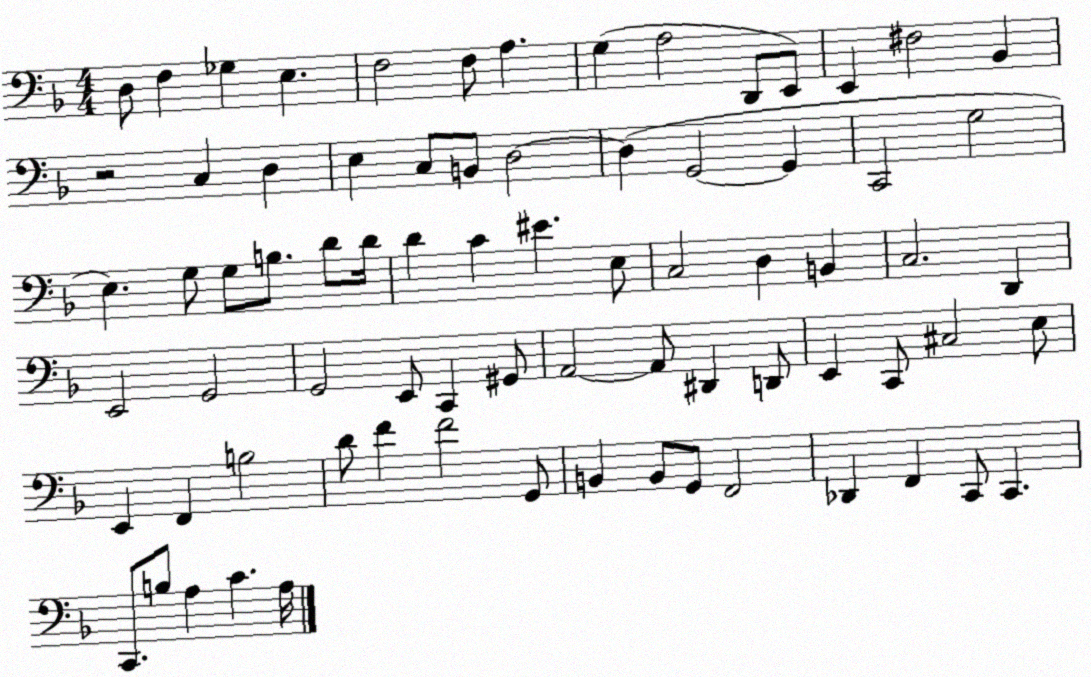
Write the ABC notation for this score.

X:1
T:
M:4/4
L:1/8
K:F clef=bass
D, F,2 _G,2 E,3 | F,4 F, A,3 | (G,2 A,4 D,, E,,) | E,,2 ^F,4 B,,2 |
z4 C,2 D,2 | E,2 C, =B,, D,4- | (D,2 G,,4- G,,2 | C,,4 G,4 |
E,3) G, G, =B,3/2 D D/2 | D2 C2 ^E3 =E, | C,4 D,2 =B,,2 | C,6 D,,2 |
E,,4 G,,4 | G,,4 E,, C,,2 ^G,, | A,,4- A,, ^D,,2 =D,, | E,,2 C,, ^C,4 E, |
E,,2 F,,2 =B,4 | D F2 F4 G,, | =B,,2 =B,, G,, F,,4 | _D,,2 F,,2 C,, C,,3 |
C,,3/2 =B, A,2 C3 A,/2 |]